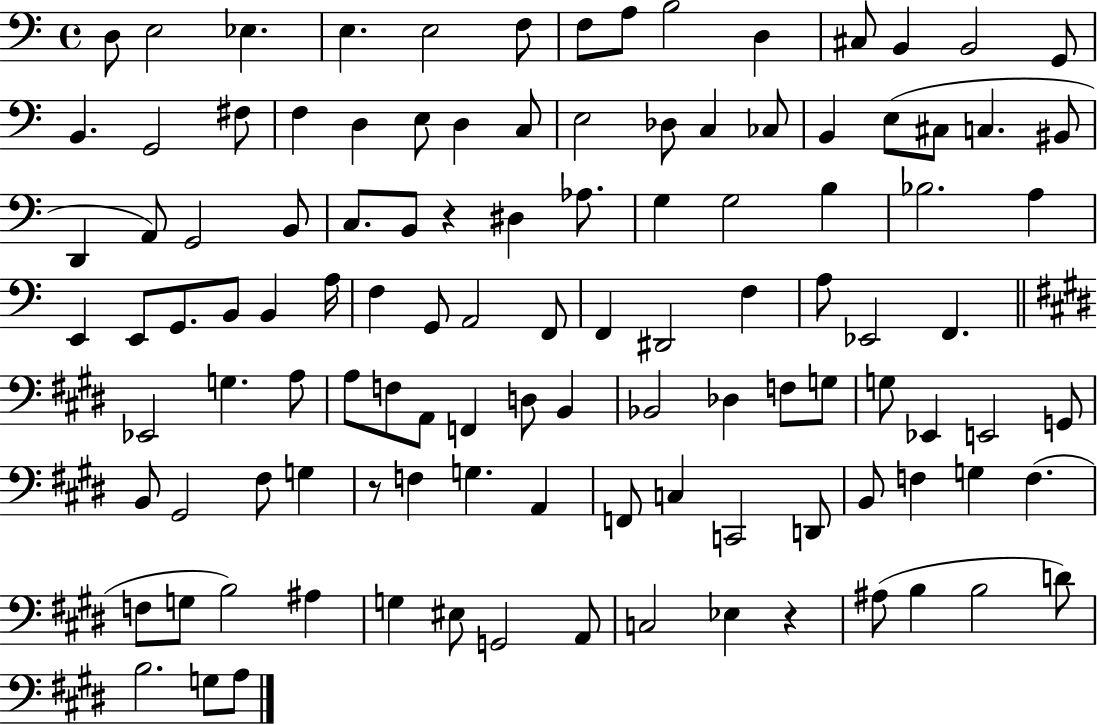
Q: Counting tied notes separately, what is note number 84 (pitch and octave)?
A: A2